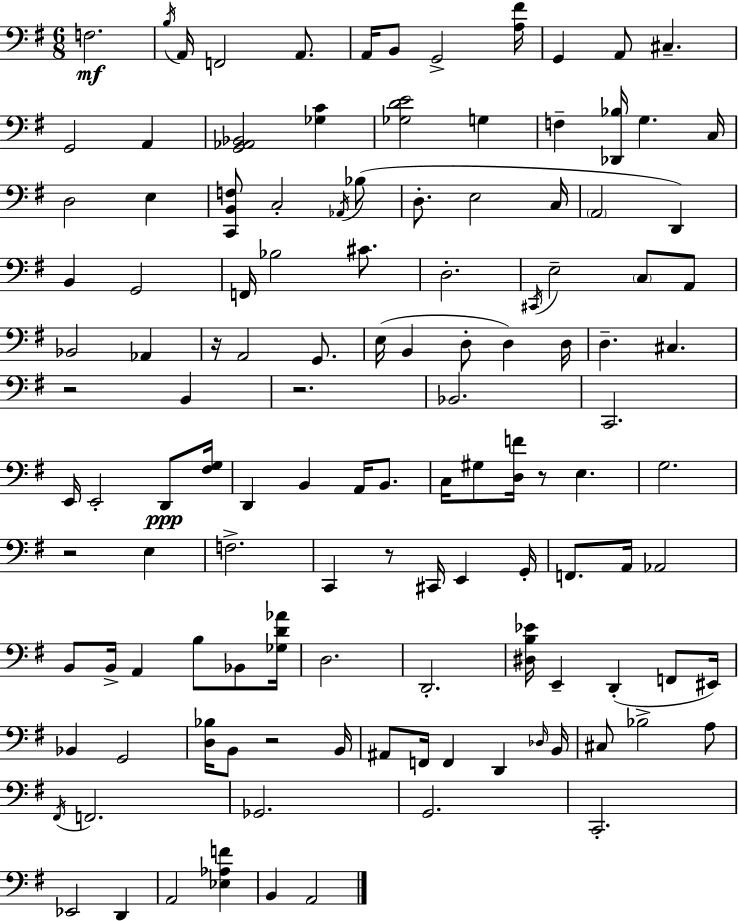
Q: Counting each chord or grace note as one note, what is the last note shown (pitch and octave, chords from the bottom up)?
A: A2